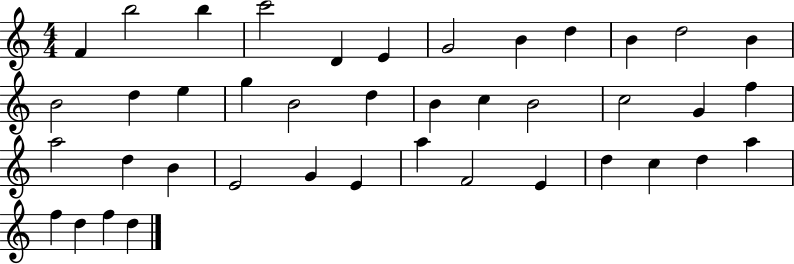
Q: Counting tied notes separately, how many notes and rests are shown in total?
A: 41